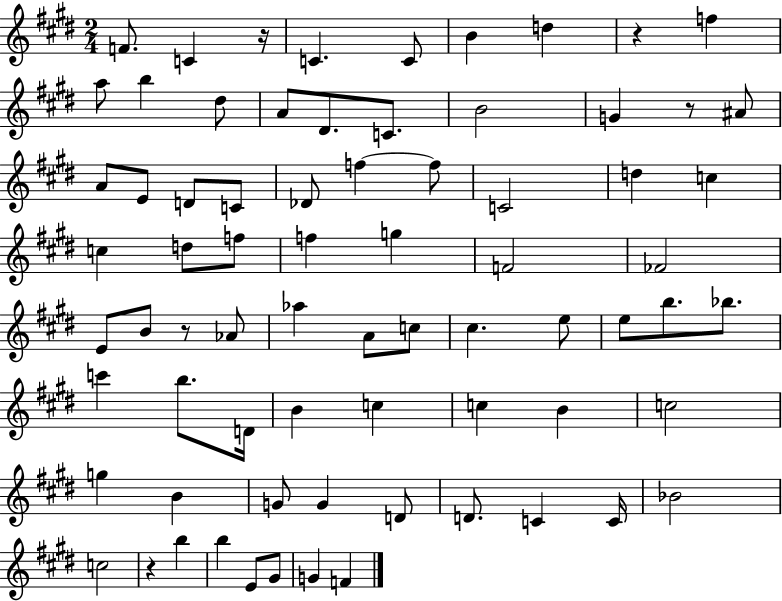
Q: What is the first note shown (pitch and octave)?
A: F4